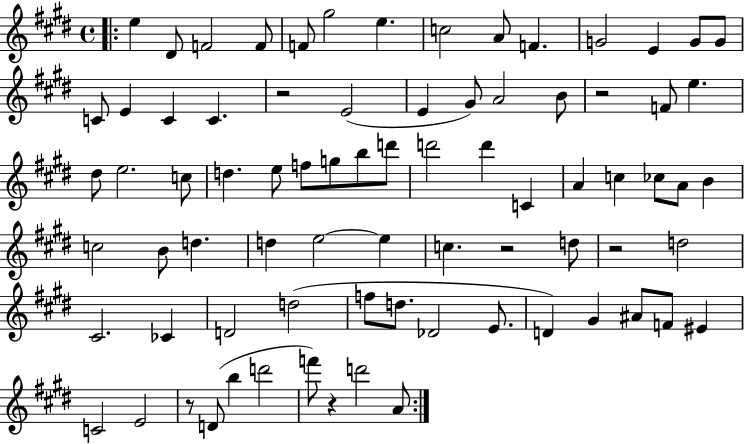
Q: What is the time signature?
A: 4/4